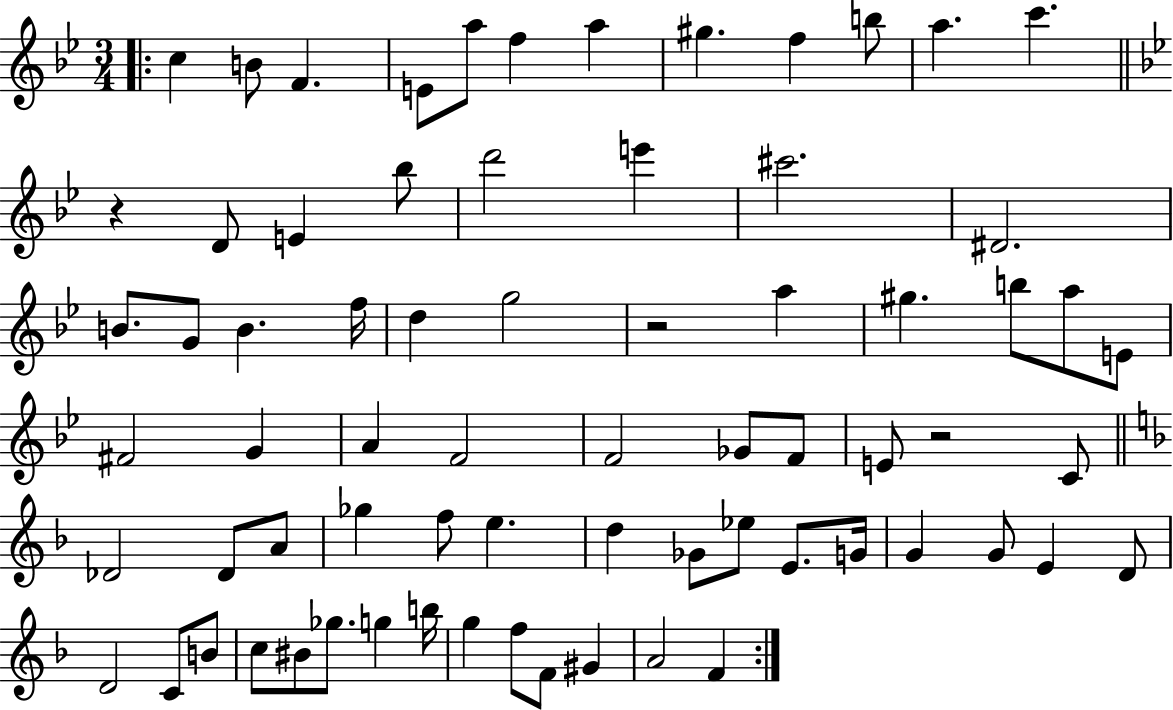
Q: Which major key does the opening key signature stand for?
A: Bb major